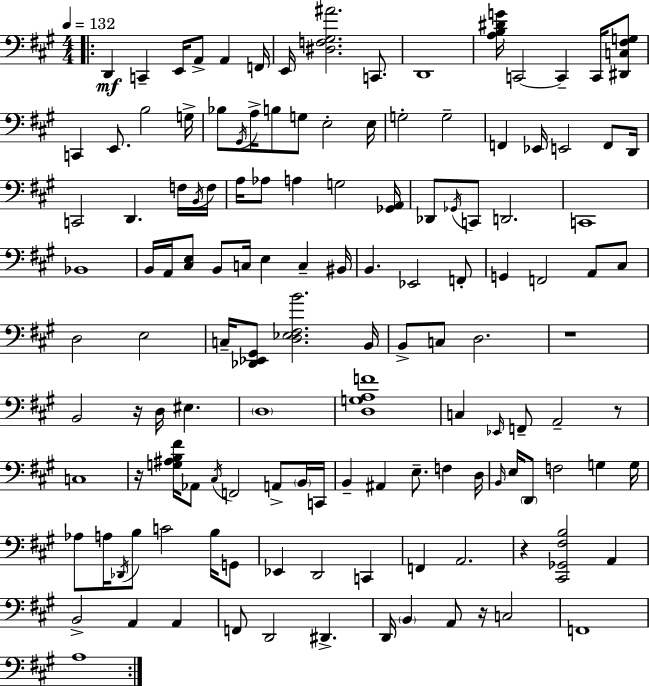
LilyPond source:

{
  \clef bass
  \numericTimeSignature
  \time 4/4
  \key a \major
  \tempo 4 = 132
  \repeat volta 2 { \bar ".|:" d,4\mf c,4-- e,16 a,8-> a,4 f,16 | e,16 <dis f gis ais'>2. c,8. | d,1 | <a b dis' g'>16 c,2~ c,4-- c,16 <dis, c fis g>8 | \break c,4 e,8. b2 g16-> | bes8 \acciaccatura { gis,16 } a16-> b8 g8 e2-. e16 | g2-. g2-- | f,4 ees,16 e,2 f,8 d,16 | \break c,2 d,4. f16 \acciaccatura { b,16 } f16 | a16 aes8 a4 g2 <ges, a,>16 | des,8 \acciaccatura { ges,16 } c,8 d,2. | c,1 | \break bes,1 | b,16 a,16 <cis e>8 b,8 c16 e4 c4-- bis,16 | b,4. ees,2 f,8-. | g,4 f,2 a,8 cis8 | \break d2 e2 | c16-- <des, ees, gis,>8 <d ees fis b'>2. b,16 | b,8-> c8 d2. | r1 | \break b,2 r16 d16 eis4. | \parenthesize d1 | <d g a f'>1 | c4 \grace { ees,16 } f,8-- a,2-- r8 | \break c1 | r16 <g ais b fis'>16 aes,8 \acciaccatura { cis16 } f,2 a,8-> \parenthesize b,16 c,16 | b,4-- ais,4 e8.-- f4 d16 | \grace { b,16 } e16 \parenthesize d,8 f2 g4 g16 | \break aes8 a16 \acciaccatura { des,16 } b8 c'2 b16 g,8 | ees,4 d,2 c,4 | f,4 a,2. | r4 <cis, ges, fis b>2 a,4 | \break b,2-> a,4 a,4 | f,8 d,2 dis,4.-> | d,16 \parenthesize b,4 a,8 r16 c2 | f,1 | \break a1 | }
}